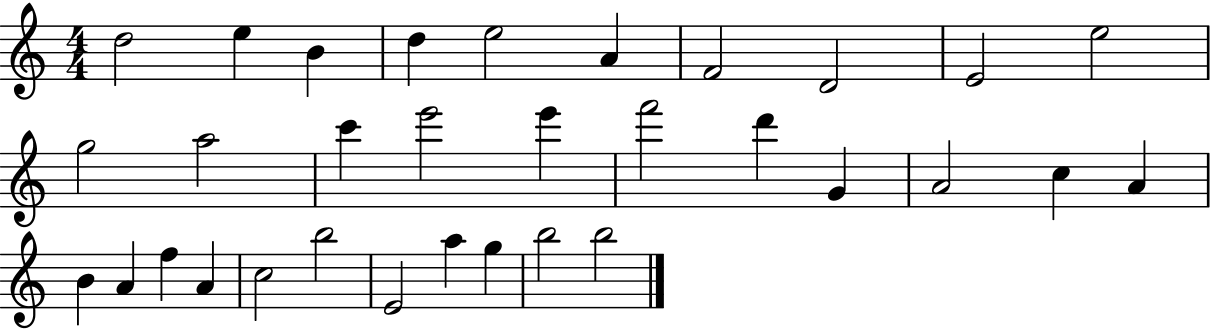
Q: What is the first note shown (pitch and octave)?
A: D5